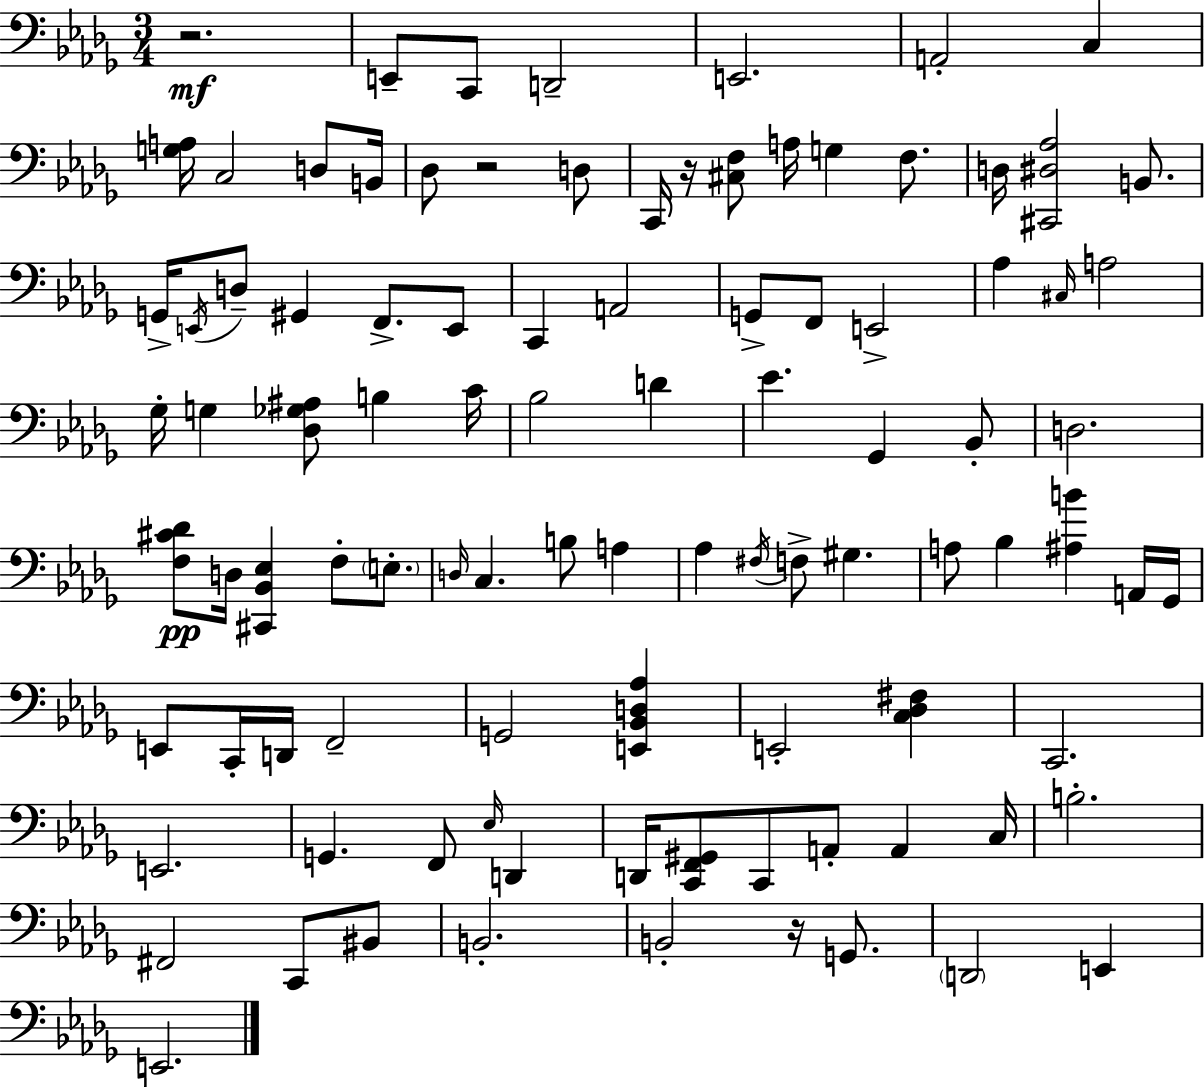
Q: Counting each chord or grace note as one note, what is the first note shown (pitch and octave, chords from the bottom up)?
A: E2